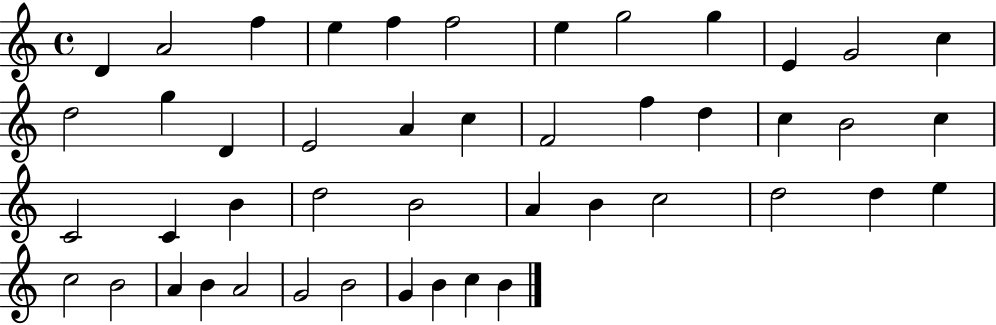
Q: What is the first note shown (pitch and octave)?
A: D4